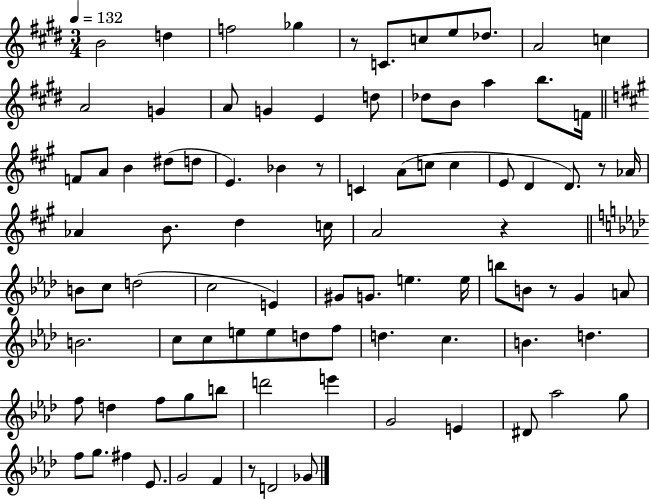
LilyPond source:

{
  \clef treble
  \numericTimeSignature
  \time 3/4
  \key e \major
  \tempo 4 = 132
  b'2 d''4 | f''2 ges''4 | r8 c'8. c''8 e''8 des''8. | a'2 c''4 | \break a'2 g'4 | a'8 g'4 e'4 d''8 | des''8 b'8 a''4 b''8. f'16 | \bar "||" \break \key a \major f'8 a'8 b'4 dis''8( d''8 | e'4.) bes'4 r8 | c'4 a'8( c''8 c''4 | e'8 d'4 d'8.) r8 aes'16 | \break aes'4 b'8. d''4 c''16 | a'2 r4 | \bar "||" \break \key f \minor b'8 c''8 d''2( | c''2 e'4) | gis'8 g'8. e''4. e''16 | b''8 b'8 r8 g'4 a'8 | \break b'2. | c''8 c''8 e''8 e''8 d''8 f''8 | d''4. c''4. | b'4. d''4. | \break f''8 d''4 f''8 g''8 b''8 | d'''2 e'''4 | g'2 e'4 | dis'8 aes''2 g''8 | \break f''8 g''8. fis''4 ees'8. | g'2 f'4 | r8 d'2 ges'8 | \bar "|."
}